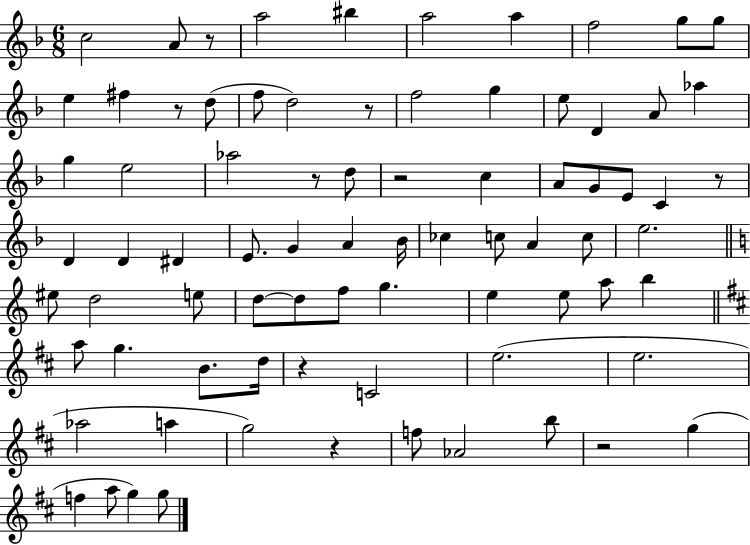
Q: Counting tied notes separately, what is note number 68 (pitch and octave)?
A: A5